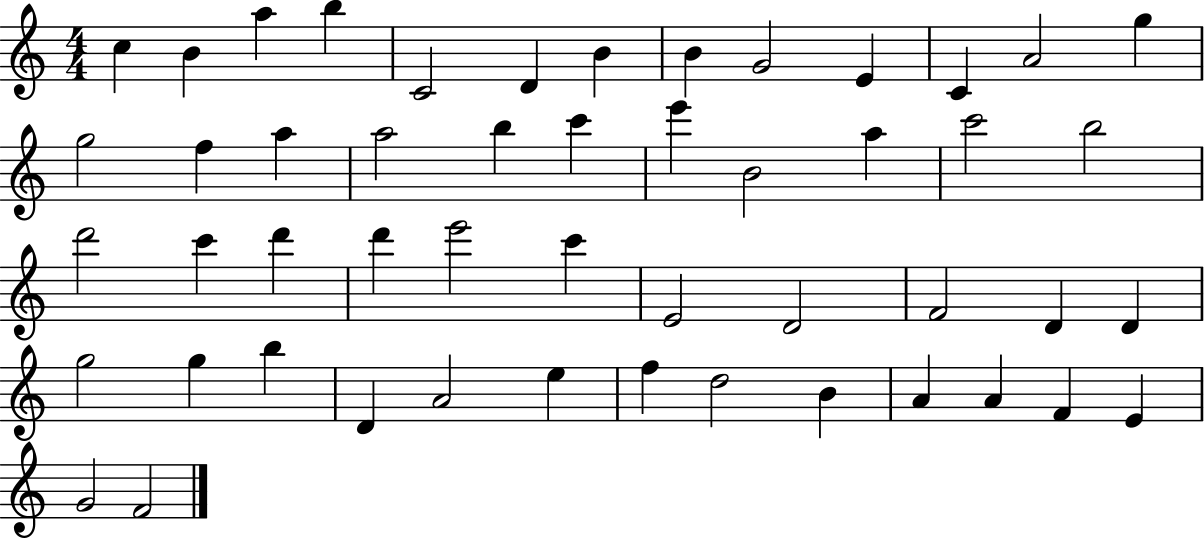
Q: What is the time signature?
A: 4/4